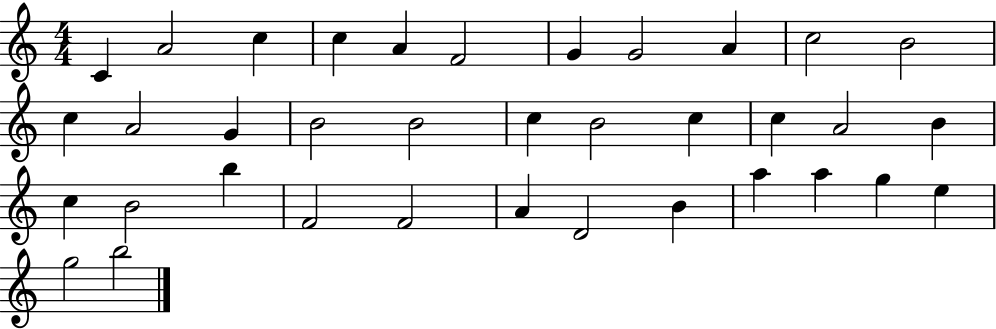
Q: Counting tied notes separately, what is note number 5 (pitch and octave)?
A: A4